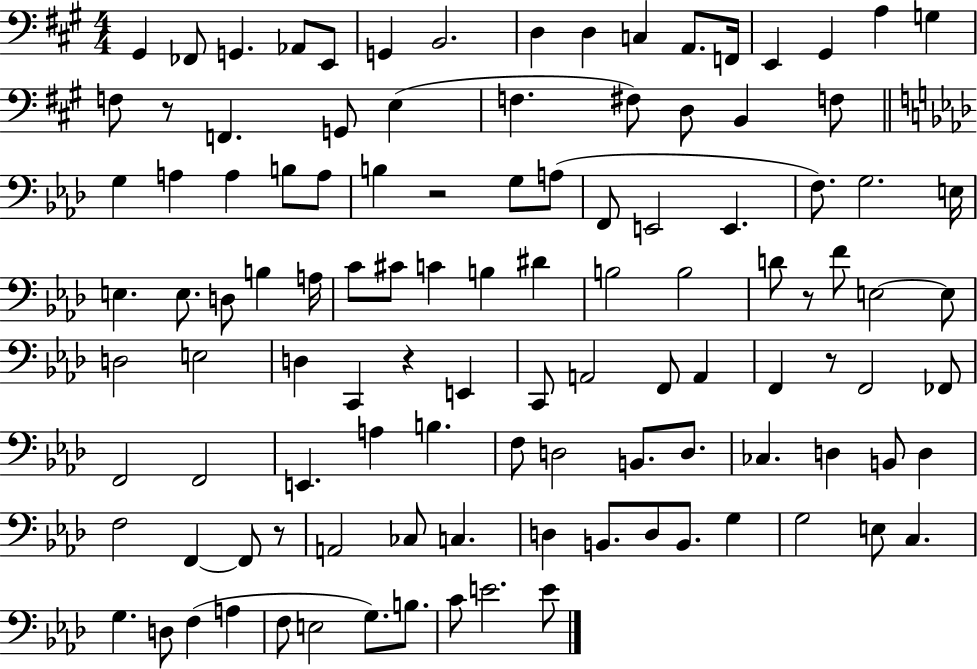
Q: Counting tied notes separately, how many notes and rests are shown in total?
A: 111